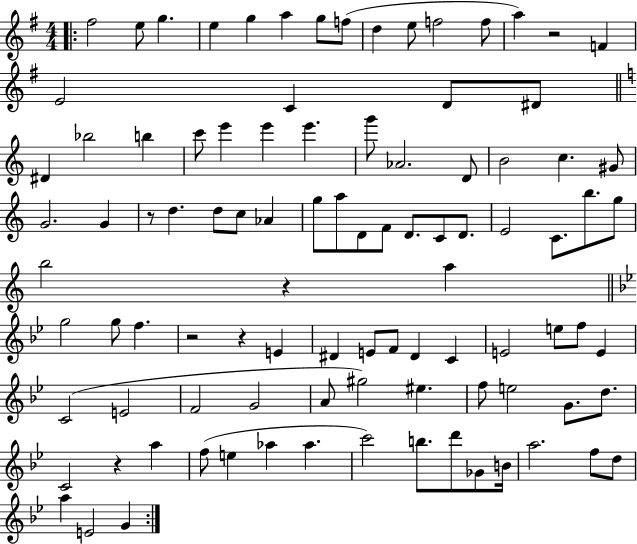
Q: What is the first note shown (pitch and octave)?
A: F#5